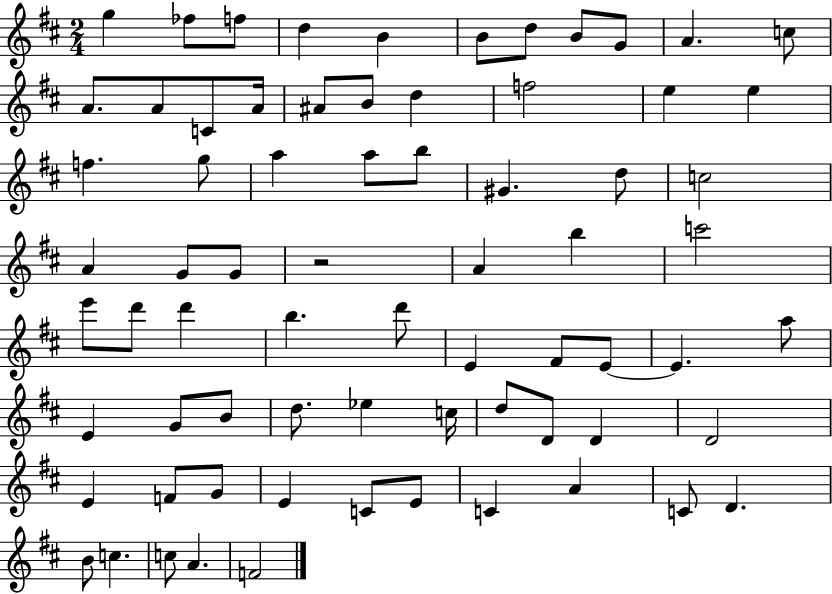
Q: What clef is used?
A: treble